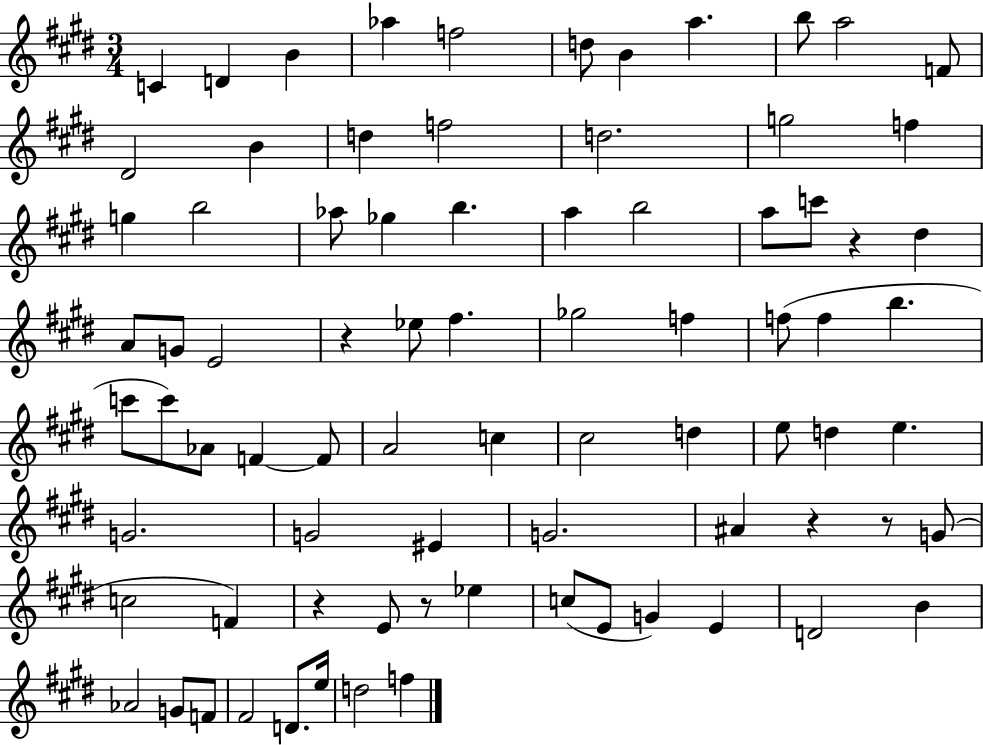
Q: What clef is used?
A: treble